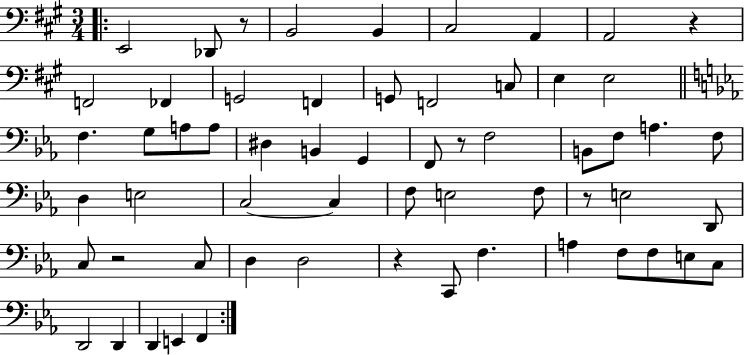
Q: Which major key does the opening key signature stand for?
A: A major